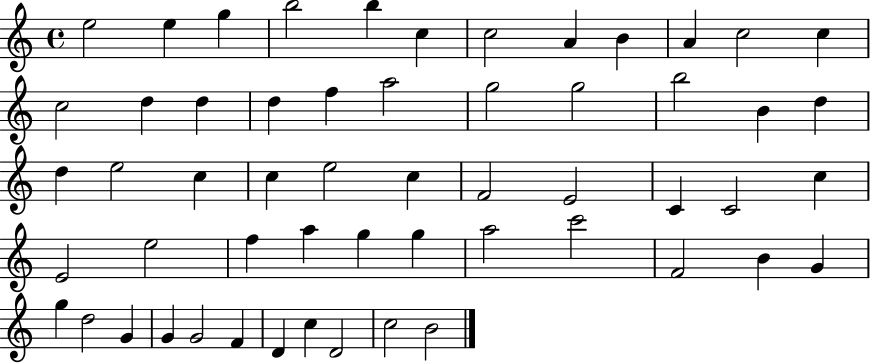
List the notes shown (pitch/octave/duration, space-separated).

E5/h E5/q G5/q B5/h B5/q C5/q C5/h A4/q B4/q A4/q C5/h C5/q C5/h D5/q D5/q D5/q F5/q A5/h G5/h G5/h B5/h B4/q D5/q D5/q E5/h C5/q C5/q E5/h C5/q F4/h E4/h C4/q C4/h C5/q E4/h E5/h F5/q A5/q G5/q G5/q A5/h C6/h F4/h B4/q G4/q G5/q D5/h G4/q G4/q G4/h F4/q D4/q C5/q D4/h C5/h B4/h